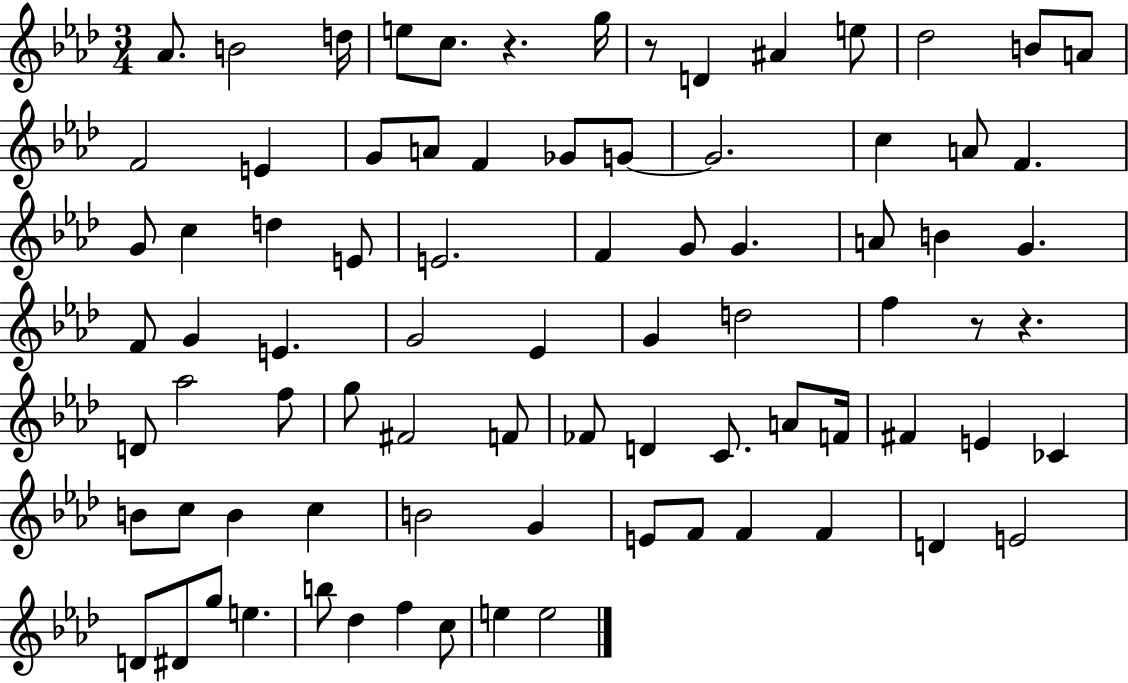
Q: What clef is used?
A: treble